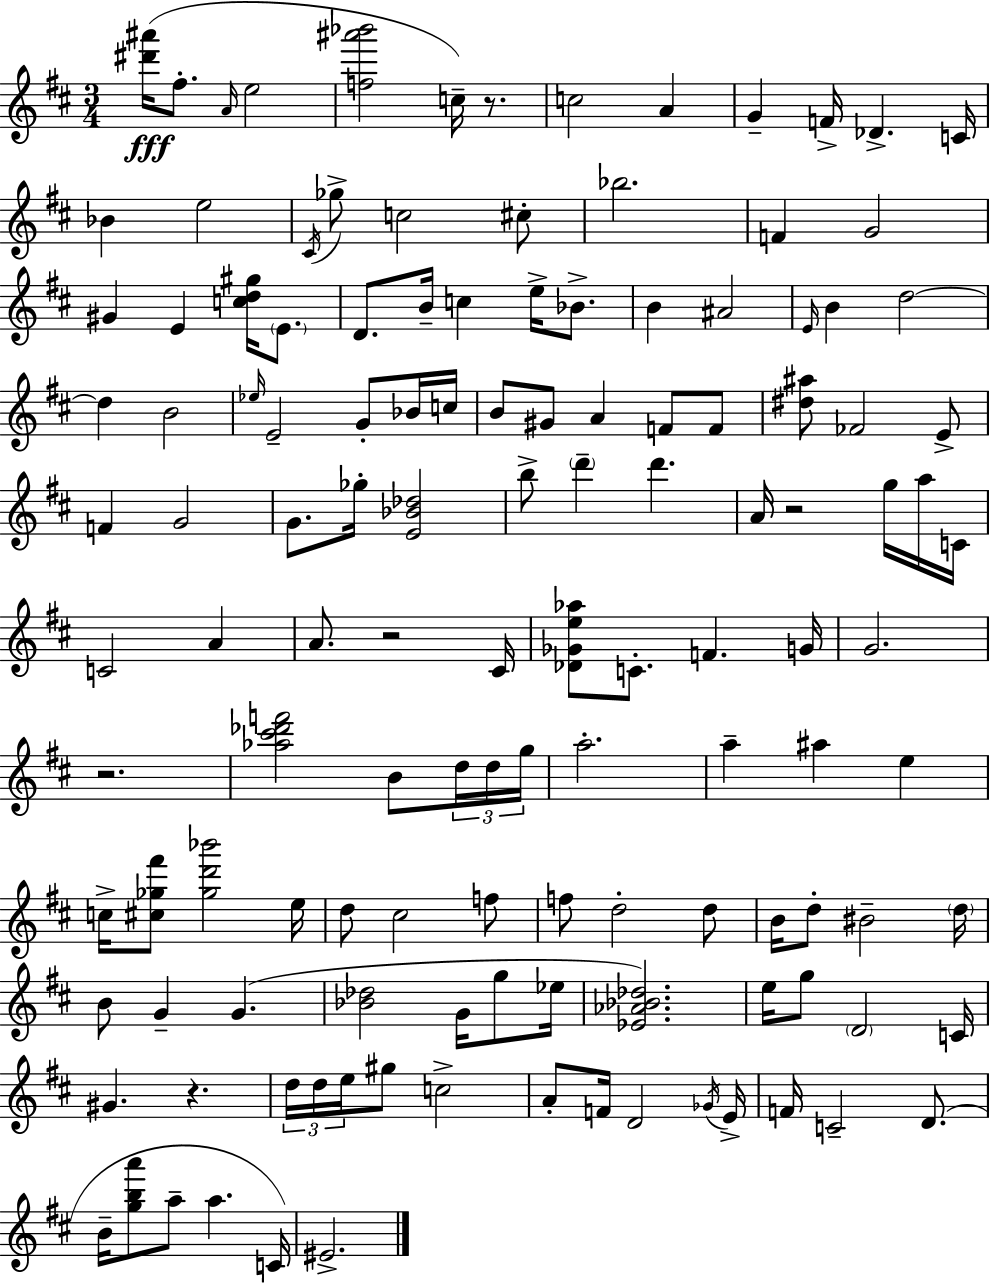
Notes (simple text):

[D#6,A#6]/s F#5/e. {A4/s} E5/h [F5,A#6,Bb6]/h C5/s R/e. C5/h A4/q G4/q F4/s Db4/q. C4/s Bb4/q E5/h {C#4/s} Gb5/e C5/h C#5/e Bb5/h. F4/q G4/h G#4/q E4/q [C5,D5,G#5]/s E4/e. D4/e. B4/s C5/q E5/s Bb4/e. B4/q A#4/h {E4/s} B4/q D5/h D5/q B4/h {Eb5/s} E4/h G4/e Bb4/s C5/s B4/e G#4/e A4/q F4/e F4/e [D#5,A#5]/e Fb4/h E4/e F4/q G4/h G4/e. Gb5/s [E4,Bb4,Db5]/h B5/e D6/q D6/q. A4/s R/h G5/s A5/s C4/s C4/h A4/q A4/e. R/h C#4/s [Db4,Gb4,E5,Ab5]/e C4/e. F4/q. G4/s G4/h. R/h. [Ab5,C#6,Db6,F6]/h B4/e 3(D5/s D5/s G5/s) A5/h. A5/q A#5/q E5/q C5/s [C#5,Gb5,F#6]/e [Gb5,D6,Bb6]/h E5/s D5/e C#5/h F5/e F5/e D5/h D5/e B4/s D5/e B#4/h D5/s B4/e G4/q G4/q. [Bb4,Db5]/h G4/s G5/e Eb5/s [Eb4,Ab4,Bb4,Db5]/h. E5/s G5/e D4/h C4/s G#4/q. R/q. 3(D5/s D5/s E5/s) G#5/e C5/h A4/e F4/s D4/h {Gb4/s} E4/s F4/s C4/h D4/e. B4/s [G5,B5,A6]/e A5/e A5/q. C4/s E#4/h.